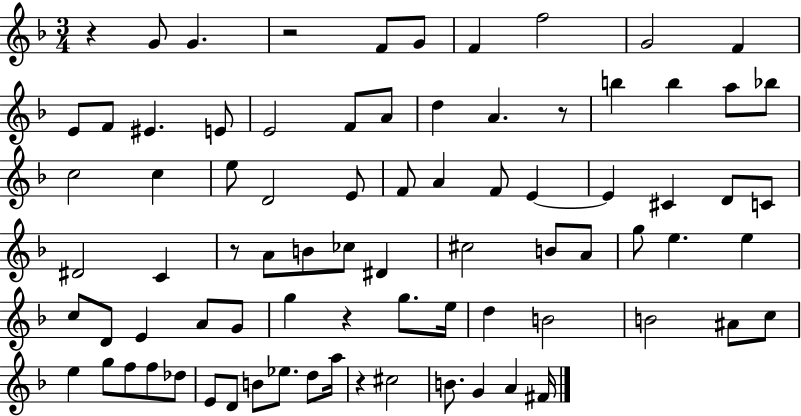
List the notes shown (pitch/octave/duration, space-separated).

R/q G4/e G4/q. R/h F4/e G4/e F4/q F5/h G4/h F4/q E4/e F4/e E#4/q. E4/e E4/h F4/e A4/e D5/q A4/q. R/e B5/q B5/q A5/e Bb5/e C5/h C5/q E5/e D4/h E4/e F4/e A4/q F4/e E4/q E4/q C#4/q D4/e C4/e D#4/h C4/q R/e A4/e B4/e Cb5/e D#4/q C#5/h B4/e A4/e G5/e E5/q. E5/q C5/e D4/e E4/q A4/e G4/e G5/q R/q G5/e. E5/s D5/q B4/h B4/h A#4/e C5/e E5/q G5/e F5/e F5/e Db5/e E4/e D4/e B4/e Eb5/e. D5/e A5/s R/q C#5/h B4/e. G4/q A4/q F#4/s